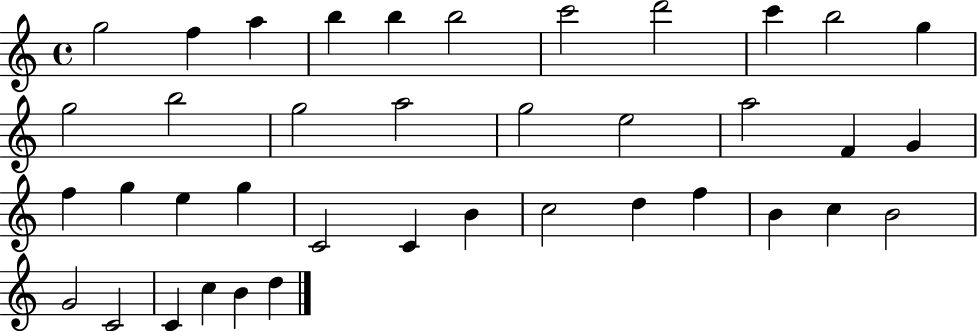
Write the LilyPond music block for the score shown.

{
  \clef treble
  \time 4/4
  \defaultTimeSignature
  \key c \major
  g''2 f''4 a''4 | b''4 b''4 b''2 | c'''2 d'''2 | c'''4 b''2 g''4 | \break g''2 b''2 | g''2 a''2 | g''2 e''2 | a''2 f'4 g'4 | \break f''4 g''4 e''4 g''4 | c'2 c'4 b'4 | c''2 d''4 f''4 | b'4 c''4 b'2 | \break g'2 c'2 | c'4 c''4 b'4 d''4 | \bar "|."
}